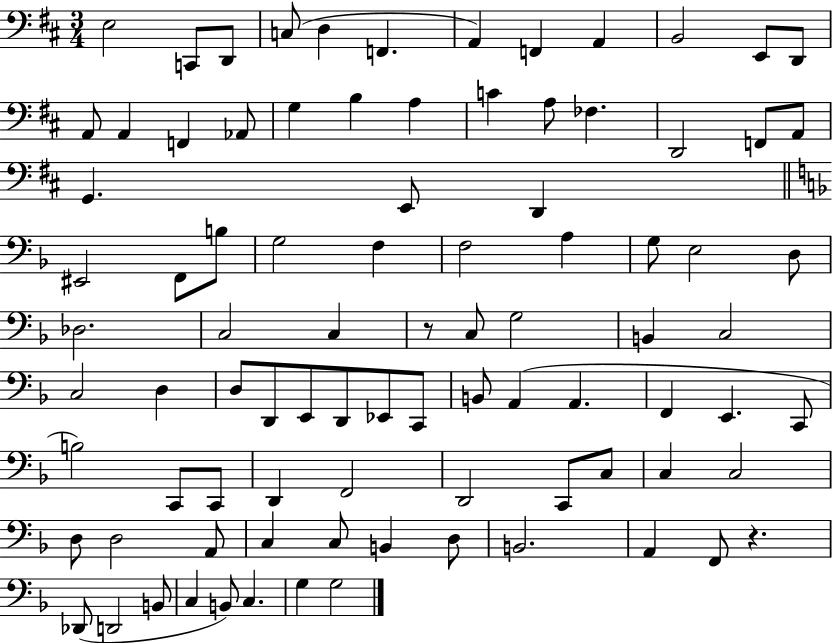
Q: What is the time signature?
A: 3/4